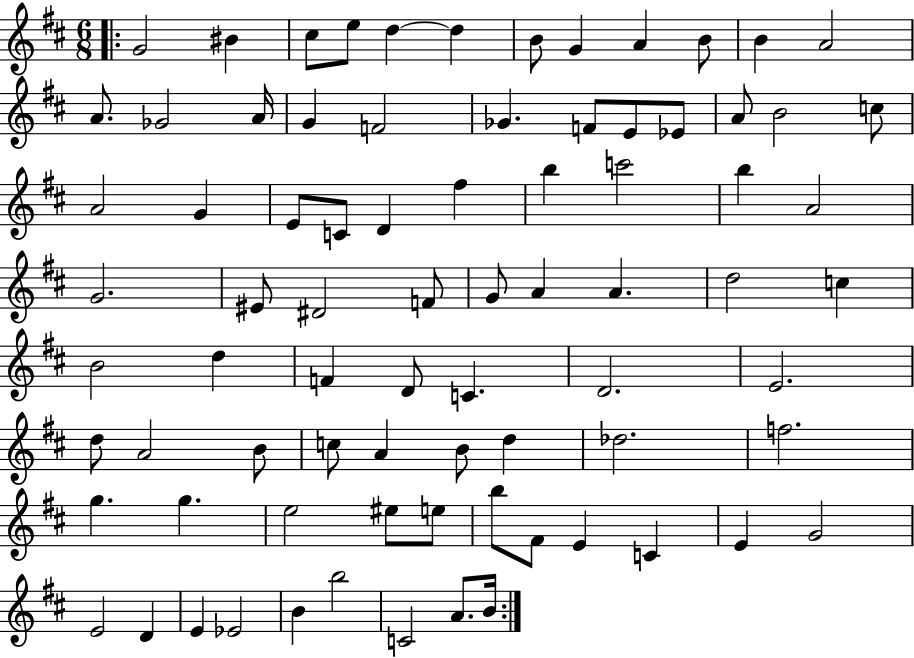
G4/h B#4/q C#5/e E5/e D5/q D5/q B4/e G4/q A4/q B4/e B4/q A4/h A4/e. Gb4/h A4/s G4/q F4/h Gb4/q. F4/e E4/e Eb4/e A4/e B4/h C5/e A4/h G4/q E4/e C4/e D4/q F#5/q B5/q C6/h B5/q A4/h G4/h. E#4/e D#4/h F4/e G4/e A4/q A4/q. D5/h C5/q B4/h D5/q F4/q D4/e C4/q. D4/h. E4/h. D5/e A4/h B4/e C5/e A4/q B4/e D5/q Db5/h. F5/h. G5/q. G5/q. E5/h E#5/e E5/e B5/e F#4/e E4/q C4/q E4/q G4/h E4/h D4/q E4/q Eb4/h B4/q B5/h C4/h A4/e. B4/s